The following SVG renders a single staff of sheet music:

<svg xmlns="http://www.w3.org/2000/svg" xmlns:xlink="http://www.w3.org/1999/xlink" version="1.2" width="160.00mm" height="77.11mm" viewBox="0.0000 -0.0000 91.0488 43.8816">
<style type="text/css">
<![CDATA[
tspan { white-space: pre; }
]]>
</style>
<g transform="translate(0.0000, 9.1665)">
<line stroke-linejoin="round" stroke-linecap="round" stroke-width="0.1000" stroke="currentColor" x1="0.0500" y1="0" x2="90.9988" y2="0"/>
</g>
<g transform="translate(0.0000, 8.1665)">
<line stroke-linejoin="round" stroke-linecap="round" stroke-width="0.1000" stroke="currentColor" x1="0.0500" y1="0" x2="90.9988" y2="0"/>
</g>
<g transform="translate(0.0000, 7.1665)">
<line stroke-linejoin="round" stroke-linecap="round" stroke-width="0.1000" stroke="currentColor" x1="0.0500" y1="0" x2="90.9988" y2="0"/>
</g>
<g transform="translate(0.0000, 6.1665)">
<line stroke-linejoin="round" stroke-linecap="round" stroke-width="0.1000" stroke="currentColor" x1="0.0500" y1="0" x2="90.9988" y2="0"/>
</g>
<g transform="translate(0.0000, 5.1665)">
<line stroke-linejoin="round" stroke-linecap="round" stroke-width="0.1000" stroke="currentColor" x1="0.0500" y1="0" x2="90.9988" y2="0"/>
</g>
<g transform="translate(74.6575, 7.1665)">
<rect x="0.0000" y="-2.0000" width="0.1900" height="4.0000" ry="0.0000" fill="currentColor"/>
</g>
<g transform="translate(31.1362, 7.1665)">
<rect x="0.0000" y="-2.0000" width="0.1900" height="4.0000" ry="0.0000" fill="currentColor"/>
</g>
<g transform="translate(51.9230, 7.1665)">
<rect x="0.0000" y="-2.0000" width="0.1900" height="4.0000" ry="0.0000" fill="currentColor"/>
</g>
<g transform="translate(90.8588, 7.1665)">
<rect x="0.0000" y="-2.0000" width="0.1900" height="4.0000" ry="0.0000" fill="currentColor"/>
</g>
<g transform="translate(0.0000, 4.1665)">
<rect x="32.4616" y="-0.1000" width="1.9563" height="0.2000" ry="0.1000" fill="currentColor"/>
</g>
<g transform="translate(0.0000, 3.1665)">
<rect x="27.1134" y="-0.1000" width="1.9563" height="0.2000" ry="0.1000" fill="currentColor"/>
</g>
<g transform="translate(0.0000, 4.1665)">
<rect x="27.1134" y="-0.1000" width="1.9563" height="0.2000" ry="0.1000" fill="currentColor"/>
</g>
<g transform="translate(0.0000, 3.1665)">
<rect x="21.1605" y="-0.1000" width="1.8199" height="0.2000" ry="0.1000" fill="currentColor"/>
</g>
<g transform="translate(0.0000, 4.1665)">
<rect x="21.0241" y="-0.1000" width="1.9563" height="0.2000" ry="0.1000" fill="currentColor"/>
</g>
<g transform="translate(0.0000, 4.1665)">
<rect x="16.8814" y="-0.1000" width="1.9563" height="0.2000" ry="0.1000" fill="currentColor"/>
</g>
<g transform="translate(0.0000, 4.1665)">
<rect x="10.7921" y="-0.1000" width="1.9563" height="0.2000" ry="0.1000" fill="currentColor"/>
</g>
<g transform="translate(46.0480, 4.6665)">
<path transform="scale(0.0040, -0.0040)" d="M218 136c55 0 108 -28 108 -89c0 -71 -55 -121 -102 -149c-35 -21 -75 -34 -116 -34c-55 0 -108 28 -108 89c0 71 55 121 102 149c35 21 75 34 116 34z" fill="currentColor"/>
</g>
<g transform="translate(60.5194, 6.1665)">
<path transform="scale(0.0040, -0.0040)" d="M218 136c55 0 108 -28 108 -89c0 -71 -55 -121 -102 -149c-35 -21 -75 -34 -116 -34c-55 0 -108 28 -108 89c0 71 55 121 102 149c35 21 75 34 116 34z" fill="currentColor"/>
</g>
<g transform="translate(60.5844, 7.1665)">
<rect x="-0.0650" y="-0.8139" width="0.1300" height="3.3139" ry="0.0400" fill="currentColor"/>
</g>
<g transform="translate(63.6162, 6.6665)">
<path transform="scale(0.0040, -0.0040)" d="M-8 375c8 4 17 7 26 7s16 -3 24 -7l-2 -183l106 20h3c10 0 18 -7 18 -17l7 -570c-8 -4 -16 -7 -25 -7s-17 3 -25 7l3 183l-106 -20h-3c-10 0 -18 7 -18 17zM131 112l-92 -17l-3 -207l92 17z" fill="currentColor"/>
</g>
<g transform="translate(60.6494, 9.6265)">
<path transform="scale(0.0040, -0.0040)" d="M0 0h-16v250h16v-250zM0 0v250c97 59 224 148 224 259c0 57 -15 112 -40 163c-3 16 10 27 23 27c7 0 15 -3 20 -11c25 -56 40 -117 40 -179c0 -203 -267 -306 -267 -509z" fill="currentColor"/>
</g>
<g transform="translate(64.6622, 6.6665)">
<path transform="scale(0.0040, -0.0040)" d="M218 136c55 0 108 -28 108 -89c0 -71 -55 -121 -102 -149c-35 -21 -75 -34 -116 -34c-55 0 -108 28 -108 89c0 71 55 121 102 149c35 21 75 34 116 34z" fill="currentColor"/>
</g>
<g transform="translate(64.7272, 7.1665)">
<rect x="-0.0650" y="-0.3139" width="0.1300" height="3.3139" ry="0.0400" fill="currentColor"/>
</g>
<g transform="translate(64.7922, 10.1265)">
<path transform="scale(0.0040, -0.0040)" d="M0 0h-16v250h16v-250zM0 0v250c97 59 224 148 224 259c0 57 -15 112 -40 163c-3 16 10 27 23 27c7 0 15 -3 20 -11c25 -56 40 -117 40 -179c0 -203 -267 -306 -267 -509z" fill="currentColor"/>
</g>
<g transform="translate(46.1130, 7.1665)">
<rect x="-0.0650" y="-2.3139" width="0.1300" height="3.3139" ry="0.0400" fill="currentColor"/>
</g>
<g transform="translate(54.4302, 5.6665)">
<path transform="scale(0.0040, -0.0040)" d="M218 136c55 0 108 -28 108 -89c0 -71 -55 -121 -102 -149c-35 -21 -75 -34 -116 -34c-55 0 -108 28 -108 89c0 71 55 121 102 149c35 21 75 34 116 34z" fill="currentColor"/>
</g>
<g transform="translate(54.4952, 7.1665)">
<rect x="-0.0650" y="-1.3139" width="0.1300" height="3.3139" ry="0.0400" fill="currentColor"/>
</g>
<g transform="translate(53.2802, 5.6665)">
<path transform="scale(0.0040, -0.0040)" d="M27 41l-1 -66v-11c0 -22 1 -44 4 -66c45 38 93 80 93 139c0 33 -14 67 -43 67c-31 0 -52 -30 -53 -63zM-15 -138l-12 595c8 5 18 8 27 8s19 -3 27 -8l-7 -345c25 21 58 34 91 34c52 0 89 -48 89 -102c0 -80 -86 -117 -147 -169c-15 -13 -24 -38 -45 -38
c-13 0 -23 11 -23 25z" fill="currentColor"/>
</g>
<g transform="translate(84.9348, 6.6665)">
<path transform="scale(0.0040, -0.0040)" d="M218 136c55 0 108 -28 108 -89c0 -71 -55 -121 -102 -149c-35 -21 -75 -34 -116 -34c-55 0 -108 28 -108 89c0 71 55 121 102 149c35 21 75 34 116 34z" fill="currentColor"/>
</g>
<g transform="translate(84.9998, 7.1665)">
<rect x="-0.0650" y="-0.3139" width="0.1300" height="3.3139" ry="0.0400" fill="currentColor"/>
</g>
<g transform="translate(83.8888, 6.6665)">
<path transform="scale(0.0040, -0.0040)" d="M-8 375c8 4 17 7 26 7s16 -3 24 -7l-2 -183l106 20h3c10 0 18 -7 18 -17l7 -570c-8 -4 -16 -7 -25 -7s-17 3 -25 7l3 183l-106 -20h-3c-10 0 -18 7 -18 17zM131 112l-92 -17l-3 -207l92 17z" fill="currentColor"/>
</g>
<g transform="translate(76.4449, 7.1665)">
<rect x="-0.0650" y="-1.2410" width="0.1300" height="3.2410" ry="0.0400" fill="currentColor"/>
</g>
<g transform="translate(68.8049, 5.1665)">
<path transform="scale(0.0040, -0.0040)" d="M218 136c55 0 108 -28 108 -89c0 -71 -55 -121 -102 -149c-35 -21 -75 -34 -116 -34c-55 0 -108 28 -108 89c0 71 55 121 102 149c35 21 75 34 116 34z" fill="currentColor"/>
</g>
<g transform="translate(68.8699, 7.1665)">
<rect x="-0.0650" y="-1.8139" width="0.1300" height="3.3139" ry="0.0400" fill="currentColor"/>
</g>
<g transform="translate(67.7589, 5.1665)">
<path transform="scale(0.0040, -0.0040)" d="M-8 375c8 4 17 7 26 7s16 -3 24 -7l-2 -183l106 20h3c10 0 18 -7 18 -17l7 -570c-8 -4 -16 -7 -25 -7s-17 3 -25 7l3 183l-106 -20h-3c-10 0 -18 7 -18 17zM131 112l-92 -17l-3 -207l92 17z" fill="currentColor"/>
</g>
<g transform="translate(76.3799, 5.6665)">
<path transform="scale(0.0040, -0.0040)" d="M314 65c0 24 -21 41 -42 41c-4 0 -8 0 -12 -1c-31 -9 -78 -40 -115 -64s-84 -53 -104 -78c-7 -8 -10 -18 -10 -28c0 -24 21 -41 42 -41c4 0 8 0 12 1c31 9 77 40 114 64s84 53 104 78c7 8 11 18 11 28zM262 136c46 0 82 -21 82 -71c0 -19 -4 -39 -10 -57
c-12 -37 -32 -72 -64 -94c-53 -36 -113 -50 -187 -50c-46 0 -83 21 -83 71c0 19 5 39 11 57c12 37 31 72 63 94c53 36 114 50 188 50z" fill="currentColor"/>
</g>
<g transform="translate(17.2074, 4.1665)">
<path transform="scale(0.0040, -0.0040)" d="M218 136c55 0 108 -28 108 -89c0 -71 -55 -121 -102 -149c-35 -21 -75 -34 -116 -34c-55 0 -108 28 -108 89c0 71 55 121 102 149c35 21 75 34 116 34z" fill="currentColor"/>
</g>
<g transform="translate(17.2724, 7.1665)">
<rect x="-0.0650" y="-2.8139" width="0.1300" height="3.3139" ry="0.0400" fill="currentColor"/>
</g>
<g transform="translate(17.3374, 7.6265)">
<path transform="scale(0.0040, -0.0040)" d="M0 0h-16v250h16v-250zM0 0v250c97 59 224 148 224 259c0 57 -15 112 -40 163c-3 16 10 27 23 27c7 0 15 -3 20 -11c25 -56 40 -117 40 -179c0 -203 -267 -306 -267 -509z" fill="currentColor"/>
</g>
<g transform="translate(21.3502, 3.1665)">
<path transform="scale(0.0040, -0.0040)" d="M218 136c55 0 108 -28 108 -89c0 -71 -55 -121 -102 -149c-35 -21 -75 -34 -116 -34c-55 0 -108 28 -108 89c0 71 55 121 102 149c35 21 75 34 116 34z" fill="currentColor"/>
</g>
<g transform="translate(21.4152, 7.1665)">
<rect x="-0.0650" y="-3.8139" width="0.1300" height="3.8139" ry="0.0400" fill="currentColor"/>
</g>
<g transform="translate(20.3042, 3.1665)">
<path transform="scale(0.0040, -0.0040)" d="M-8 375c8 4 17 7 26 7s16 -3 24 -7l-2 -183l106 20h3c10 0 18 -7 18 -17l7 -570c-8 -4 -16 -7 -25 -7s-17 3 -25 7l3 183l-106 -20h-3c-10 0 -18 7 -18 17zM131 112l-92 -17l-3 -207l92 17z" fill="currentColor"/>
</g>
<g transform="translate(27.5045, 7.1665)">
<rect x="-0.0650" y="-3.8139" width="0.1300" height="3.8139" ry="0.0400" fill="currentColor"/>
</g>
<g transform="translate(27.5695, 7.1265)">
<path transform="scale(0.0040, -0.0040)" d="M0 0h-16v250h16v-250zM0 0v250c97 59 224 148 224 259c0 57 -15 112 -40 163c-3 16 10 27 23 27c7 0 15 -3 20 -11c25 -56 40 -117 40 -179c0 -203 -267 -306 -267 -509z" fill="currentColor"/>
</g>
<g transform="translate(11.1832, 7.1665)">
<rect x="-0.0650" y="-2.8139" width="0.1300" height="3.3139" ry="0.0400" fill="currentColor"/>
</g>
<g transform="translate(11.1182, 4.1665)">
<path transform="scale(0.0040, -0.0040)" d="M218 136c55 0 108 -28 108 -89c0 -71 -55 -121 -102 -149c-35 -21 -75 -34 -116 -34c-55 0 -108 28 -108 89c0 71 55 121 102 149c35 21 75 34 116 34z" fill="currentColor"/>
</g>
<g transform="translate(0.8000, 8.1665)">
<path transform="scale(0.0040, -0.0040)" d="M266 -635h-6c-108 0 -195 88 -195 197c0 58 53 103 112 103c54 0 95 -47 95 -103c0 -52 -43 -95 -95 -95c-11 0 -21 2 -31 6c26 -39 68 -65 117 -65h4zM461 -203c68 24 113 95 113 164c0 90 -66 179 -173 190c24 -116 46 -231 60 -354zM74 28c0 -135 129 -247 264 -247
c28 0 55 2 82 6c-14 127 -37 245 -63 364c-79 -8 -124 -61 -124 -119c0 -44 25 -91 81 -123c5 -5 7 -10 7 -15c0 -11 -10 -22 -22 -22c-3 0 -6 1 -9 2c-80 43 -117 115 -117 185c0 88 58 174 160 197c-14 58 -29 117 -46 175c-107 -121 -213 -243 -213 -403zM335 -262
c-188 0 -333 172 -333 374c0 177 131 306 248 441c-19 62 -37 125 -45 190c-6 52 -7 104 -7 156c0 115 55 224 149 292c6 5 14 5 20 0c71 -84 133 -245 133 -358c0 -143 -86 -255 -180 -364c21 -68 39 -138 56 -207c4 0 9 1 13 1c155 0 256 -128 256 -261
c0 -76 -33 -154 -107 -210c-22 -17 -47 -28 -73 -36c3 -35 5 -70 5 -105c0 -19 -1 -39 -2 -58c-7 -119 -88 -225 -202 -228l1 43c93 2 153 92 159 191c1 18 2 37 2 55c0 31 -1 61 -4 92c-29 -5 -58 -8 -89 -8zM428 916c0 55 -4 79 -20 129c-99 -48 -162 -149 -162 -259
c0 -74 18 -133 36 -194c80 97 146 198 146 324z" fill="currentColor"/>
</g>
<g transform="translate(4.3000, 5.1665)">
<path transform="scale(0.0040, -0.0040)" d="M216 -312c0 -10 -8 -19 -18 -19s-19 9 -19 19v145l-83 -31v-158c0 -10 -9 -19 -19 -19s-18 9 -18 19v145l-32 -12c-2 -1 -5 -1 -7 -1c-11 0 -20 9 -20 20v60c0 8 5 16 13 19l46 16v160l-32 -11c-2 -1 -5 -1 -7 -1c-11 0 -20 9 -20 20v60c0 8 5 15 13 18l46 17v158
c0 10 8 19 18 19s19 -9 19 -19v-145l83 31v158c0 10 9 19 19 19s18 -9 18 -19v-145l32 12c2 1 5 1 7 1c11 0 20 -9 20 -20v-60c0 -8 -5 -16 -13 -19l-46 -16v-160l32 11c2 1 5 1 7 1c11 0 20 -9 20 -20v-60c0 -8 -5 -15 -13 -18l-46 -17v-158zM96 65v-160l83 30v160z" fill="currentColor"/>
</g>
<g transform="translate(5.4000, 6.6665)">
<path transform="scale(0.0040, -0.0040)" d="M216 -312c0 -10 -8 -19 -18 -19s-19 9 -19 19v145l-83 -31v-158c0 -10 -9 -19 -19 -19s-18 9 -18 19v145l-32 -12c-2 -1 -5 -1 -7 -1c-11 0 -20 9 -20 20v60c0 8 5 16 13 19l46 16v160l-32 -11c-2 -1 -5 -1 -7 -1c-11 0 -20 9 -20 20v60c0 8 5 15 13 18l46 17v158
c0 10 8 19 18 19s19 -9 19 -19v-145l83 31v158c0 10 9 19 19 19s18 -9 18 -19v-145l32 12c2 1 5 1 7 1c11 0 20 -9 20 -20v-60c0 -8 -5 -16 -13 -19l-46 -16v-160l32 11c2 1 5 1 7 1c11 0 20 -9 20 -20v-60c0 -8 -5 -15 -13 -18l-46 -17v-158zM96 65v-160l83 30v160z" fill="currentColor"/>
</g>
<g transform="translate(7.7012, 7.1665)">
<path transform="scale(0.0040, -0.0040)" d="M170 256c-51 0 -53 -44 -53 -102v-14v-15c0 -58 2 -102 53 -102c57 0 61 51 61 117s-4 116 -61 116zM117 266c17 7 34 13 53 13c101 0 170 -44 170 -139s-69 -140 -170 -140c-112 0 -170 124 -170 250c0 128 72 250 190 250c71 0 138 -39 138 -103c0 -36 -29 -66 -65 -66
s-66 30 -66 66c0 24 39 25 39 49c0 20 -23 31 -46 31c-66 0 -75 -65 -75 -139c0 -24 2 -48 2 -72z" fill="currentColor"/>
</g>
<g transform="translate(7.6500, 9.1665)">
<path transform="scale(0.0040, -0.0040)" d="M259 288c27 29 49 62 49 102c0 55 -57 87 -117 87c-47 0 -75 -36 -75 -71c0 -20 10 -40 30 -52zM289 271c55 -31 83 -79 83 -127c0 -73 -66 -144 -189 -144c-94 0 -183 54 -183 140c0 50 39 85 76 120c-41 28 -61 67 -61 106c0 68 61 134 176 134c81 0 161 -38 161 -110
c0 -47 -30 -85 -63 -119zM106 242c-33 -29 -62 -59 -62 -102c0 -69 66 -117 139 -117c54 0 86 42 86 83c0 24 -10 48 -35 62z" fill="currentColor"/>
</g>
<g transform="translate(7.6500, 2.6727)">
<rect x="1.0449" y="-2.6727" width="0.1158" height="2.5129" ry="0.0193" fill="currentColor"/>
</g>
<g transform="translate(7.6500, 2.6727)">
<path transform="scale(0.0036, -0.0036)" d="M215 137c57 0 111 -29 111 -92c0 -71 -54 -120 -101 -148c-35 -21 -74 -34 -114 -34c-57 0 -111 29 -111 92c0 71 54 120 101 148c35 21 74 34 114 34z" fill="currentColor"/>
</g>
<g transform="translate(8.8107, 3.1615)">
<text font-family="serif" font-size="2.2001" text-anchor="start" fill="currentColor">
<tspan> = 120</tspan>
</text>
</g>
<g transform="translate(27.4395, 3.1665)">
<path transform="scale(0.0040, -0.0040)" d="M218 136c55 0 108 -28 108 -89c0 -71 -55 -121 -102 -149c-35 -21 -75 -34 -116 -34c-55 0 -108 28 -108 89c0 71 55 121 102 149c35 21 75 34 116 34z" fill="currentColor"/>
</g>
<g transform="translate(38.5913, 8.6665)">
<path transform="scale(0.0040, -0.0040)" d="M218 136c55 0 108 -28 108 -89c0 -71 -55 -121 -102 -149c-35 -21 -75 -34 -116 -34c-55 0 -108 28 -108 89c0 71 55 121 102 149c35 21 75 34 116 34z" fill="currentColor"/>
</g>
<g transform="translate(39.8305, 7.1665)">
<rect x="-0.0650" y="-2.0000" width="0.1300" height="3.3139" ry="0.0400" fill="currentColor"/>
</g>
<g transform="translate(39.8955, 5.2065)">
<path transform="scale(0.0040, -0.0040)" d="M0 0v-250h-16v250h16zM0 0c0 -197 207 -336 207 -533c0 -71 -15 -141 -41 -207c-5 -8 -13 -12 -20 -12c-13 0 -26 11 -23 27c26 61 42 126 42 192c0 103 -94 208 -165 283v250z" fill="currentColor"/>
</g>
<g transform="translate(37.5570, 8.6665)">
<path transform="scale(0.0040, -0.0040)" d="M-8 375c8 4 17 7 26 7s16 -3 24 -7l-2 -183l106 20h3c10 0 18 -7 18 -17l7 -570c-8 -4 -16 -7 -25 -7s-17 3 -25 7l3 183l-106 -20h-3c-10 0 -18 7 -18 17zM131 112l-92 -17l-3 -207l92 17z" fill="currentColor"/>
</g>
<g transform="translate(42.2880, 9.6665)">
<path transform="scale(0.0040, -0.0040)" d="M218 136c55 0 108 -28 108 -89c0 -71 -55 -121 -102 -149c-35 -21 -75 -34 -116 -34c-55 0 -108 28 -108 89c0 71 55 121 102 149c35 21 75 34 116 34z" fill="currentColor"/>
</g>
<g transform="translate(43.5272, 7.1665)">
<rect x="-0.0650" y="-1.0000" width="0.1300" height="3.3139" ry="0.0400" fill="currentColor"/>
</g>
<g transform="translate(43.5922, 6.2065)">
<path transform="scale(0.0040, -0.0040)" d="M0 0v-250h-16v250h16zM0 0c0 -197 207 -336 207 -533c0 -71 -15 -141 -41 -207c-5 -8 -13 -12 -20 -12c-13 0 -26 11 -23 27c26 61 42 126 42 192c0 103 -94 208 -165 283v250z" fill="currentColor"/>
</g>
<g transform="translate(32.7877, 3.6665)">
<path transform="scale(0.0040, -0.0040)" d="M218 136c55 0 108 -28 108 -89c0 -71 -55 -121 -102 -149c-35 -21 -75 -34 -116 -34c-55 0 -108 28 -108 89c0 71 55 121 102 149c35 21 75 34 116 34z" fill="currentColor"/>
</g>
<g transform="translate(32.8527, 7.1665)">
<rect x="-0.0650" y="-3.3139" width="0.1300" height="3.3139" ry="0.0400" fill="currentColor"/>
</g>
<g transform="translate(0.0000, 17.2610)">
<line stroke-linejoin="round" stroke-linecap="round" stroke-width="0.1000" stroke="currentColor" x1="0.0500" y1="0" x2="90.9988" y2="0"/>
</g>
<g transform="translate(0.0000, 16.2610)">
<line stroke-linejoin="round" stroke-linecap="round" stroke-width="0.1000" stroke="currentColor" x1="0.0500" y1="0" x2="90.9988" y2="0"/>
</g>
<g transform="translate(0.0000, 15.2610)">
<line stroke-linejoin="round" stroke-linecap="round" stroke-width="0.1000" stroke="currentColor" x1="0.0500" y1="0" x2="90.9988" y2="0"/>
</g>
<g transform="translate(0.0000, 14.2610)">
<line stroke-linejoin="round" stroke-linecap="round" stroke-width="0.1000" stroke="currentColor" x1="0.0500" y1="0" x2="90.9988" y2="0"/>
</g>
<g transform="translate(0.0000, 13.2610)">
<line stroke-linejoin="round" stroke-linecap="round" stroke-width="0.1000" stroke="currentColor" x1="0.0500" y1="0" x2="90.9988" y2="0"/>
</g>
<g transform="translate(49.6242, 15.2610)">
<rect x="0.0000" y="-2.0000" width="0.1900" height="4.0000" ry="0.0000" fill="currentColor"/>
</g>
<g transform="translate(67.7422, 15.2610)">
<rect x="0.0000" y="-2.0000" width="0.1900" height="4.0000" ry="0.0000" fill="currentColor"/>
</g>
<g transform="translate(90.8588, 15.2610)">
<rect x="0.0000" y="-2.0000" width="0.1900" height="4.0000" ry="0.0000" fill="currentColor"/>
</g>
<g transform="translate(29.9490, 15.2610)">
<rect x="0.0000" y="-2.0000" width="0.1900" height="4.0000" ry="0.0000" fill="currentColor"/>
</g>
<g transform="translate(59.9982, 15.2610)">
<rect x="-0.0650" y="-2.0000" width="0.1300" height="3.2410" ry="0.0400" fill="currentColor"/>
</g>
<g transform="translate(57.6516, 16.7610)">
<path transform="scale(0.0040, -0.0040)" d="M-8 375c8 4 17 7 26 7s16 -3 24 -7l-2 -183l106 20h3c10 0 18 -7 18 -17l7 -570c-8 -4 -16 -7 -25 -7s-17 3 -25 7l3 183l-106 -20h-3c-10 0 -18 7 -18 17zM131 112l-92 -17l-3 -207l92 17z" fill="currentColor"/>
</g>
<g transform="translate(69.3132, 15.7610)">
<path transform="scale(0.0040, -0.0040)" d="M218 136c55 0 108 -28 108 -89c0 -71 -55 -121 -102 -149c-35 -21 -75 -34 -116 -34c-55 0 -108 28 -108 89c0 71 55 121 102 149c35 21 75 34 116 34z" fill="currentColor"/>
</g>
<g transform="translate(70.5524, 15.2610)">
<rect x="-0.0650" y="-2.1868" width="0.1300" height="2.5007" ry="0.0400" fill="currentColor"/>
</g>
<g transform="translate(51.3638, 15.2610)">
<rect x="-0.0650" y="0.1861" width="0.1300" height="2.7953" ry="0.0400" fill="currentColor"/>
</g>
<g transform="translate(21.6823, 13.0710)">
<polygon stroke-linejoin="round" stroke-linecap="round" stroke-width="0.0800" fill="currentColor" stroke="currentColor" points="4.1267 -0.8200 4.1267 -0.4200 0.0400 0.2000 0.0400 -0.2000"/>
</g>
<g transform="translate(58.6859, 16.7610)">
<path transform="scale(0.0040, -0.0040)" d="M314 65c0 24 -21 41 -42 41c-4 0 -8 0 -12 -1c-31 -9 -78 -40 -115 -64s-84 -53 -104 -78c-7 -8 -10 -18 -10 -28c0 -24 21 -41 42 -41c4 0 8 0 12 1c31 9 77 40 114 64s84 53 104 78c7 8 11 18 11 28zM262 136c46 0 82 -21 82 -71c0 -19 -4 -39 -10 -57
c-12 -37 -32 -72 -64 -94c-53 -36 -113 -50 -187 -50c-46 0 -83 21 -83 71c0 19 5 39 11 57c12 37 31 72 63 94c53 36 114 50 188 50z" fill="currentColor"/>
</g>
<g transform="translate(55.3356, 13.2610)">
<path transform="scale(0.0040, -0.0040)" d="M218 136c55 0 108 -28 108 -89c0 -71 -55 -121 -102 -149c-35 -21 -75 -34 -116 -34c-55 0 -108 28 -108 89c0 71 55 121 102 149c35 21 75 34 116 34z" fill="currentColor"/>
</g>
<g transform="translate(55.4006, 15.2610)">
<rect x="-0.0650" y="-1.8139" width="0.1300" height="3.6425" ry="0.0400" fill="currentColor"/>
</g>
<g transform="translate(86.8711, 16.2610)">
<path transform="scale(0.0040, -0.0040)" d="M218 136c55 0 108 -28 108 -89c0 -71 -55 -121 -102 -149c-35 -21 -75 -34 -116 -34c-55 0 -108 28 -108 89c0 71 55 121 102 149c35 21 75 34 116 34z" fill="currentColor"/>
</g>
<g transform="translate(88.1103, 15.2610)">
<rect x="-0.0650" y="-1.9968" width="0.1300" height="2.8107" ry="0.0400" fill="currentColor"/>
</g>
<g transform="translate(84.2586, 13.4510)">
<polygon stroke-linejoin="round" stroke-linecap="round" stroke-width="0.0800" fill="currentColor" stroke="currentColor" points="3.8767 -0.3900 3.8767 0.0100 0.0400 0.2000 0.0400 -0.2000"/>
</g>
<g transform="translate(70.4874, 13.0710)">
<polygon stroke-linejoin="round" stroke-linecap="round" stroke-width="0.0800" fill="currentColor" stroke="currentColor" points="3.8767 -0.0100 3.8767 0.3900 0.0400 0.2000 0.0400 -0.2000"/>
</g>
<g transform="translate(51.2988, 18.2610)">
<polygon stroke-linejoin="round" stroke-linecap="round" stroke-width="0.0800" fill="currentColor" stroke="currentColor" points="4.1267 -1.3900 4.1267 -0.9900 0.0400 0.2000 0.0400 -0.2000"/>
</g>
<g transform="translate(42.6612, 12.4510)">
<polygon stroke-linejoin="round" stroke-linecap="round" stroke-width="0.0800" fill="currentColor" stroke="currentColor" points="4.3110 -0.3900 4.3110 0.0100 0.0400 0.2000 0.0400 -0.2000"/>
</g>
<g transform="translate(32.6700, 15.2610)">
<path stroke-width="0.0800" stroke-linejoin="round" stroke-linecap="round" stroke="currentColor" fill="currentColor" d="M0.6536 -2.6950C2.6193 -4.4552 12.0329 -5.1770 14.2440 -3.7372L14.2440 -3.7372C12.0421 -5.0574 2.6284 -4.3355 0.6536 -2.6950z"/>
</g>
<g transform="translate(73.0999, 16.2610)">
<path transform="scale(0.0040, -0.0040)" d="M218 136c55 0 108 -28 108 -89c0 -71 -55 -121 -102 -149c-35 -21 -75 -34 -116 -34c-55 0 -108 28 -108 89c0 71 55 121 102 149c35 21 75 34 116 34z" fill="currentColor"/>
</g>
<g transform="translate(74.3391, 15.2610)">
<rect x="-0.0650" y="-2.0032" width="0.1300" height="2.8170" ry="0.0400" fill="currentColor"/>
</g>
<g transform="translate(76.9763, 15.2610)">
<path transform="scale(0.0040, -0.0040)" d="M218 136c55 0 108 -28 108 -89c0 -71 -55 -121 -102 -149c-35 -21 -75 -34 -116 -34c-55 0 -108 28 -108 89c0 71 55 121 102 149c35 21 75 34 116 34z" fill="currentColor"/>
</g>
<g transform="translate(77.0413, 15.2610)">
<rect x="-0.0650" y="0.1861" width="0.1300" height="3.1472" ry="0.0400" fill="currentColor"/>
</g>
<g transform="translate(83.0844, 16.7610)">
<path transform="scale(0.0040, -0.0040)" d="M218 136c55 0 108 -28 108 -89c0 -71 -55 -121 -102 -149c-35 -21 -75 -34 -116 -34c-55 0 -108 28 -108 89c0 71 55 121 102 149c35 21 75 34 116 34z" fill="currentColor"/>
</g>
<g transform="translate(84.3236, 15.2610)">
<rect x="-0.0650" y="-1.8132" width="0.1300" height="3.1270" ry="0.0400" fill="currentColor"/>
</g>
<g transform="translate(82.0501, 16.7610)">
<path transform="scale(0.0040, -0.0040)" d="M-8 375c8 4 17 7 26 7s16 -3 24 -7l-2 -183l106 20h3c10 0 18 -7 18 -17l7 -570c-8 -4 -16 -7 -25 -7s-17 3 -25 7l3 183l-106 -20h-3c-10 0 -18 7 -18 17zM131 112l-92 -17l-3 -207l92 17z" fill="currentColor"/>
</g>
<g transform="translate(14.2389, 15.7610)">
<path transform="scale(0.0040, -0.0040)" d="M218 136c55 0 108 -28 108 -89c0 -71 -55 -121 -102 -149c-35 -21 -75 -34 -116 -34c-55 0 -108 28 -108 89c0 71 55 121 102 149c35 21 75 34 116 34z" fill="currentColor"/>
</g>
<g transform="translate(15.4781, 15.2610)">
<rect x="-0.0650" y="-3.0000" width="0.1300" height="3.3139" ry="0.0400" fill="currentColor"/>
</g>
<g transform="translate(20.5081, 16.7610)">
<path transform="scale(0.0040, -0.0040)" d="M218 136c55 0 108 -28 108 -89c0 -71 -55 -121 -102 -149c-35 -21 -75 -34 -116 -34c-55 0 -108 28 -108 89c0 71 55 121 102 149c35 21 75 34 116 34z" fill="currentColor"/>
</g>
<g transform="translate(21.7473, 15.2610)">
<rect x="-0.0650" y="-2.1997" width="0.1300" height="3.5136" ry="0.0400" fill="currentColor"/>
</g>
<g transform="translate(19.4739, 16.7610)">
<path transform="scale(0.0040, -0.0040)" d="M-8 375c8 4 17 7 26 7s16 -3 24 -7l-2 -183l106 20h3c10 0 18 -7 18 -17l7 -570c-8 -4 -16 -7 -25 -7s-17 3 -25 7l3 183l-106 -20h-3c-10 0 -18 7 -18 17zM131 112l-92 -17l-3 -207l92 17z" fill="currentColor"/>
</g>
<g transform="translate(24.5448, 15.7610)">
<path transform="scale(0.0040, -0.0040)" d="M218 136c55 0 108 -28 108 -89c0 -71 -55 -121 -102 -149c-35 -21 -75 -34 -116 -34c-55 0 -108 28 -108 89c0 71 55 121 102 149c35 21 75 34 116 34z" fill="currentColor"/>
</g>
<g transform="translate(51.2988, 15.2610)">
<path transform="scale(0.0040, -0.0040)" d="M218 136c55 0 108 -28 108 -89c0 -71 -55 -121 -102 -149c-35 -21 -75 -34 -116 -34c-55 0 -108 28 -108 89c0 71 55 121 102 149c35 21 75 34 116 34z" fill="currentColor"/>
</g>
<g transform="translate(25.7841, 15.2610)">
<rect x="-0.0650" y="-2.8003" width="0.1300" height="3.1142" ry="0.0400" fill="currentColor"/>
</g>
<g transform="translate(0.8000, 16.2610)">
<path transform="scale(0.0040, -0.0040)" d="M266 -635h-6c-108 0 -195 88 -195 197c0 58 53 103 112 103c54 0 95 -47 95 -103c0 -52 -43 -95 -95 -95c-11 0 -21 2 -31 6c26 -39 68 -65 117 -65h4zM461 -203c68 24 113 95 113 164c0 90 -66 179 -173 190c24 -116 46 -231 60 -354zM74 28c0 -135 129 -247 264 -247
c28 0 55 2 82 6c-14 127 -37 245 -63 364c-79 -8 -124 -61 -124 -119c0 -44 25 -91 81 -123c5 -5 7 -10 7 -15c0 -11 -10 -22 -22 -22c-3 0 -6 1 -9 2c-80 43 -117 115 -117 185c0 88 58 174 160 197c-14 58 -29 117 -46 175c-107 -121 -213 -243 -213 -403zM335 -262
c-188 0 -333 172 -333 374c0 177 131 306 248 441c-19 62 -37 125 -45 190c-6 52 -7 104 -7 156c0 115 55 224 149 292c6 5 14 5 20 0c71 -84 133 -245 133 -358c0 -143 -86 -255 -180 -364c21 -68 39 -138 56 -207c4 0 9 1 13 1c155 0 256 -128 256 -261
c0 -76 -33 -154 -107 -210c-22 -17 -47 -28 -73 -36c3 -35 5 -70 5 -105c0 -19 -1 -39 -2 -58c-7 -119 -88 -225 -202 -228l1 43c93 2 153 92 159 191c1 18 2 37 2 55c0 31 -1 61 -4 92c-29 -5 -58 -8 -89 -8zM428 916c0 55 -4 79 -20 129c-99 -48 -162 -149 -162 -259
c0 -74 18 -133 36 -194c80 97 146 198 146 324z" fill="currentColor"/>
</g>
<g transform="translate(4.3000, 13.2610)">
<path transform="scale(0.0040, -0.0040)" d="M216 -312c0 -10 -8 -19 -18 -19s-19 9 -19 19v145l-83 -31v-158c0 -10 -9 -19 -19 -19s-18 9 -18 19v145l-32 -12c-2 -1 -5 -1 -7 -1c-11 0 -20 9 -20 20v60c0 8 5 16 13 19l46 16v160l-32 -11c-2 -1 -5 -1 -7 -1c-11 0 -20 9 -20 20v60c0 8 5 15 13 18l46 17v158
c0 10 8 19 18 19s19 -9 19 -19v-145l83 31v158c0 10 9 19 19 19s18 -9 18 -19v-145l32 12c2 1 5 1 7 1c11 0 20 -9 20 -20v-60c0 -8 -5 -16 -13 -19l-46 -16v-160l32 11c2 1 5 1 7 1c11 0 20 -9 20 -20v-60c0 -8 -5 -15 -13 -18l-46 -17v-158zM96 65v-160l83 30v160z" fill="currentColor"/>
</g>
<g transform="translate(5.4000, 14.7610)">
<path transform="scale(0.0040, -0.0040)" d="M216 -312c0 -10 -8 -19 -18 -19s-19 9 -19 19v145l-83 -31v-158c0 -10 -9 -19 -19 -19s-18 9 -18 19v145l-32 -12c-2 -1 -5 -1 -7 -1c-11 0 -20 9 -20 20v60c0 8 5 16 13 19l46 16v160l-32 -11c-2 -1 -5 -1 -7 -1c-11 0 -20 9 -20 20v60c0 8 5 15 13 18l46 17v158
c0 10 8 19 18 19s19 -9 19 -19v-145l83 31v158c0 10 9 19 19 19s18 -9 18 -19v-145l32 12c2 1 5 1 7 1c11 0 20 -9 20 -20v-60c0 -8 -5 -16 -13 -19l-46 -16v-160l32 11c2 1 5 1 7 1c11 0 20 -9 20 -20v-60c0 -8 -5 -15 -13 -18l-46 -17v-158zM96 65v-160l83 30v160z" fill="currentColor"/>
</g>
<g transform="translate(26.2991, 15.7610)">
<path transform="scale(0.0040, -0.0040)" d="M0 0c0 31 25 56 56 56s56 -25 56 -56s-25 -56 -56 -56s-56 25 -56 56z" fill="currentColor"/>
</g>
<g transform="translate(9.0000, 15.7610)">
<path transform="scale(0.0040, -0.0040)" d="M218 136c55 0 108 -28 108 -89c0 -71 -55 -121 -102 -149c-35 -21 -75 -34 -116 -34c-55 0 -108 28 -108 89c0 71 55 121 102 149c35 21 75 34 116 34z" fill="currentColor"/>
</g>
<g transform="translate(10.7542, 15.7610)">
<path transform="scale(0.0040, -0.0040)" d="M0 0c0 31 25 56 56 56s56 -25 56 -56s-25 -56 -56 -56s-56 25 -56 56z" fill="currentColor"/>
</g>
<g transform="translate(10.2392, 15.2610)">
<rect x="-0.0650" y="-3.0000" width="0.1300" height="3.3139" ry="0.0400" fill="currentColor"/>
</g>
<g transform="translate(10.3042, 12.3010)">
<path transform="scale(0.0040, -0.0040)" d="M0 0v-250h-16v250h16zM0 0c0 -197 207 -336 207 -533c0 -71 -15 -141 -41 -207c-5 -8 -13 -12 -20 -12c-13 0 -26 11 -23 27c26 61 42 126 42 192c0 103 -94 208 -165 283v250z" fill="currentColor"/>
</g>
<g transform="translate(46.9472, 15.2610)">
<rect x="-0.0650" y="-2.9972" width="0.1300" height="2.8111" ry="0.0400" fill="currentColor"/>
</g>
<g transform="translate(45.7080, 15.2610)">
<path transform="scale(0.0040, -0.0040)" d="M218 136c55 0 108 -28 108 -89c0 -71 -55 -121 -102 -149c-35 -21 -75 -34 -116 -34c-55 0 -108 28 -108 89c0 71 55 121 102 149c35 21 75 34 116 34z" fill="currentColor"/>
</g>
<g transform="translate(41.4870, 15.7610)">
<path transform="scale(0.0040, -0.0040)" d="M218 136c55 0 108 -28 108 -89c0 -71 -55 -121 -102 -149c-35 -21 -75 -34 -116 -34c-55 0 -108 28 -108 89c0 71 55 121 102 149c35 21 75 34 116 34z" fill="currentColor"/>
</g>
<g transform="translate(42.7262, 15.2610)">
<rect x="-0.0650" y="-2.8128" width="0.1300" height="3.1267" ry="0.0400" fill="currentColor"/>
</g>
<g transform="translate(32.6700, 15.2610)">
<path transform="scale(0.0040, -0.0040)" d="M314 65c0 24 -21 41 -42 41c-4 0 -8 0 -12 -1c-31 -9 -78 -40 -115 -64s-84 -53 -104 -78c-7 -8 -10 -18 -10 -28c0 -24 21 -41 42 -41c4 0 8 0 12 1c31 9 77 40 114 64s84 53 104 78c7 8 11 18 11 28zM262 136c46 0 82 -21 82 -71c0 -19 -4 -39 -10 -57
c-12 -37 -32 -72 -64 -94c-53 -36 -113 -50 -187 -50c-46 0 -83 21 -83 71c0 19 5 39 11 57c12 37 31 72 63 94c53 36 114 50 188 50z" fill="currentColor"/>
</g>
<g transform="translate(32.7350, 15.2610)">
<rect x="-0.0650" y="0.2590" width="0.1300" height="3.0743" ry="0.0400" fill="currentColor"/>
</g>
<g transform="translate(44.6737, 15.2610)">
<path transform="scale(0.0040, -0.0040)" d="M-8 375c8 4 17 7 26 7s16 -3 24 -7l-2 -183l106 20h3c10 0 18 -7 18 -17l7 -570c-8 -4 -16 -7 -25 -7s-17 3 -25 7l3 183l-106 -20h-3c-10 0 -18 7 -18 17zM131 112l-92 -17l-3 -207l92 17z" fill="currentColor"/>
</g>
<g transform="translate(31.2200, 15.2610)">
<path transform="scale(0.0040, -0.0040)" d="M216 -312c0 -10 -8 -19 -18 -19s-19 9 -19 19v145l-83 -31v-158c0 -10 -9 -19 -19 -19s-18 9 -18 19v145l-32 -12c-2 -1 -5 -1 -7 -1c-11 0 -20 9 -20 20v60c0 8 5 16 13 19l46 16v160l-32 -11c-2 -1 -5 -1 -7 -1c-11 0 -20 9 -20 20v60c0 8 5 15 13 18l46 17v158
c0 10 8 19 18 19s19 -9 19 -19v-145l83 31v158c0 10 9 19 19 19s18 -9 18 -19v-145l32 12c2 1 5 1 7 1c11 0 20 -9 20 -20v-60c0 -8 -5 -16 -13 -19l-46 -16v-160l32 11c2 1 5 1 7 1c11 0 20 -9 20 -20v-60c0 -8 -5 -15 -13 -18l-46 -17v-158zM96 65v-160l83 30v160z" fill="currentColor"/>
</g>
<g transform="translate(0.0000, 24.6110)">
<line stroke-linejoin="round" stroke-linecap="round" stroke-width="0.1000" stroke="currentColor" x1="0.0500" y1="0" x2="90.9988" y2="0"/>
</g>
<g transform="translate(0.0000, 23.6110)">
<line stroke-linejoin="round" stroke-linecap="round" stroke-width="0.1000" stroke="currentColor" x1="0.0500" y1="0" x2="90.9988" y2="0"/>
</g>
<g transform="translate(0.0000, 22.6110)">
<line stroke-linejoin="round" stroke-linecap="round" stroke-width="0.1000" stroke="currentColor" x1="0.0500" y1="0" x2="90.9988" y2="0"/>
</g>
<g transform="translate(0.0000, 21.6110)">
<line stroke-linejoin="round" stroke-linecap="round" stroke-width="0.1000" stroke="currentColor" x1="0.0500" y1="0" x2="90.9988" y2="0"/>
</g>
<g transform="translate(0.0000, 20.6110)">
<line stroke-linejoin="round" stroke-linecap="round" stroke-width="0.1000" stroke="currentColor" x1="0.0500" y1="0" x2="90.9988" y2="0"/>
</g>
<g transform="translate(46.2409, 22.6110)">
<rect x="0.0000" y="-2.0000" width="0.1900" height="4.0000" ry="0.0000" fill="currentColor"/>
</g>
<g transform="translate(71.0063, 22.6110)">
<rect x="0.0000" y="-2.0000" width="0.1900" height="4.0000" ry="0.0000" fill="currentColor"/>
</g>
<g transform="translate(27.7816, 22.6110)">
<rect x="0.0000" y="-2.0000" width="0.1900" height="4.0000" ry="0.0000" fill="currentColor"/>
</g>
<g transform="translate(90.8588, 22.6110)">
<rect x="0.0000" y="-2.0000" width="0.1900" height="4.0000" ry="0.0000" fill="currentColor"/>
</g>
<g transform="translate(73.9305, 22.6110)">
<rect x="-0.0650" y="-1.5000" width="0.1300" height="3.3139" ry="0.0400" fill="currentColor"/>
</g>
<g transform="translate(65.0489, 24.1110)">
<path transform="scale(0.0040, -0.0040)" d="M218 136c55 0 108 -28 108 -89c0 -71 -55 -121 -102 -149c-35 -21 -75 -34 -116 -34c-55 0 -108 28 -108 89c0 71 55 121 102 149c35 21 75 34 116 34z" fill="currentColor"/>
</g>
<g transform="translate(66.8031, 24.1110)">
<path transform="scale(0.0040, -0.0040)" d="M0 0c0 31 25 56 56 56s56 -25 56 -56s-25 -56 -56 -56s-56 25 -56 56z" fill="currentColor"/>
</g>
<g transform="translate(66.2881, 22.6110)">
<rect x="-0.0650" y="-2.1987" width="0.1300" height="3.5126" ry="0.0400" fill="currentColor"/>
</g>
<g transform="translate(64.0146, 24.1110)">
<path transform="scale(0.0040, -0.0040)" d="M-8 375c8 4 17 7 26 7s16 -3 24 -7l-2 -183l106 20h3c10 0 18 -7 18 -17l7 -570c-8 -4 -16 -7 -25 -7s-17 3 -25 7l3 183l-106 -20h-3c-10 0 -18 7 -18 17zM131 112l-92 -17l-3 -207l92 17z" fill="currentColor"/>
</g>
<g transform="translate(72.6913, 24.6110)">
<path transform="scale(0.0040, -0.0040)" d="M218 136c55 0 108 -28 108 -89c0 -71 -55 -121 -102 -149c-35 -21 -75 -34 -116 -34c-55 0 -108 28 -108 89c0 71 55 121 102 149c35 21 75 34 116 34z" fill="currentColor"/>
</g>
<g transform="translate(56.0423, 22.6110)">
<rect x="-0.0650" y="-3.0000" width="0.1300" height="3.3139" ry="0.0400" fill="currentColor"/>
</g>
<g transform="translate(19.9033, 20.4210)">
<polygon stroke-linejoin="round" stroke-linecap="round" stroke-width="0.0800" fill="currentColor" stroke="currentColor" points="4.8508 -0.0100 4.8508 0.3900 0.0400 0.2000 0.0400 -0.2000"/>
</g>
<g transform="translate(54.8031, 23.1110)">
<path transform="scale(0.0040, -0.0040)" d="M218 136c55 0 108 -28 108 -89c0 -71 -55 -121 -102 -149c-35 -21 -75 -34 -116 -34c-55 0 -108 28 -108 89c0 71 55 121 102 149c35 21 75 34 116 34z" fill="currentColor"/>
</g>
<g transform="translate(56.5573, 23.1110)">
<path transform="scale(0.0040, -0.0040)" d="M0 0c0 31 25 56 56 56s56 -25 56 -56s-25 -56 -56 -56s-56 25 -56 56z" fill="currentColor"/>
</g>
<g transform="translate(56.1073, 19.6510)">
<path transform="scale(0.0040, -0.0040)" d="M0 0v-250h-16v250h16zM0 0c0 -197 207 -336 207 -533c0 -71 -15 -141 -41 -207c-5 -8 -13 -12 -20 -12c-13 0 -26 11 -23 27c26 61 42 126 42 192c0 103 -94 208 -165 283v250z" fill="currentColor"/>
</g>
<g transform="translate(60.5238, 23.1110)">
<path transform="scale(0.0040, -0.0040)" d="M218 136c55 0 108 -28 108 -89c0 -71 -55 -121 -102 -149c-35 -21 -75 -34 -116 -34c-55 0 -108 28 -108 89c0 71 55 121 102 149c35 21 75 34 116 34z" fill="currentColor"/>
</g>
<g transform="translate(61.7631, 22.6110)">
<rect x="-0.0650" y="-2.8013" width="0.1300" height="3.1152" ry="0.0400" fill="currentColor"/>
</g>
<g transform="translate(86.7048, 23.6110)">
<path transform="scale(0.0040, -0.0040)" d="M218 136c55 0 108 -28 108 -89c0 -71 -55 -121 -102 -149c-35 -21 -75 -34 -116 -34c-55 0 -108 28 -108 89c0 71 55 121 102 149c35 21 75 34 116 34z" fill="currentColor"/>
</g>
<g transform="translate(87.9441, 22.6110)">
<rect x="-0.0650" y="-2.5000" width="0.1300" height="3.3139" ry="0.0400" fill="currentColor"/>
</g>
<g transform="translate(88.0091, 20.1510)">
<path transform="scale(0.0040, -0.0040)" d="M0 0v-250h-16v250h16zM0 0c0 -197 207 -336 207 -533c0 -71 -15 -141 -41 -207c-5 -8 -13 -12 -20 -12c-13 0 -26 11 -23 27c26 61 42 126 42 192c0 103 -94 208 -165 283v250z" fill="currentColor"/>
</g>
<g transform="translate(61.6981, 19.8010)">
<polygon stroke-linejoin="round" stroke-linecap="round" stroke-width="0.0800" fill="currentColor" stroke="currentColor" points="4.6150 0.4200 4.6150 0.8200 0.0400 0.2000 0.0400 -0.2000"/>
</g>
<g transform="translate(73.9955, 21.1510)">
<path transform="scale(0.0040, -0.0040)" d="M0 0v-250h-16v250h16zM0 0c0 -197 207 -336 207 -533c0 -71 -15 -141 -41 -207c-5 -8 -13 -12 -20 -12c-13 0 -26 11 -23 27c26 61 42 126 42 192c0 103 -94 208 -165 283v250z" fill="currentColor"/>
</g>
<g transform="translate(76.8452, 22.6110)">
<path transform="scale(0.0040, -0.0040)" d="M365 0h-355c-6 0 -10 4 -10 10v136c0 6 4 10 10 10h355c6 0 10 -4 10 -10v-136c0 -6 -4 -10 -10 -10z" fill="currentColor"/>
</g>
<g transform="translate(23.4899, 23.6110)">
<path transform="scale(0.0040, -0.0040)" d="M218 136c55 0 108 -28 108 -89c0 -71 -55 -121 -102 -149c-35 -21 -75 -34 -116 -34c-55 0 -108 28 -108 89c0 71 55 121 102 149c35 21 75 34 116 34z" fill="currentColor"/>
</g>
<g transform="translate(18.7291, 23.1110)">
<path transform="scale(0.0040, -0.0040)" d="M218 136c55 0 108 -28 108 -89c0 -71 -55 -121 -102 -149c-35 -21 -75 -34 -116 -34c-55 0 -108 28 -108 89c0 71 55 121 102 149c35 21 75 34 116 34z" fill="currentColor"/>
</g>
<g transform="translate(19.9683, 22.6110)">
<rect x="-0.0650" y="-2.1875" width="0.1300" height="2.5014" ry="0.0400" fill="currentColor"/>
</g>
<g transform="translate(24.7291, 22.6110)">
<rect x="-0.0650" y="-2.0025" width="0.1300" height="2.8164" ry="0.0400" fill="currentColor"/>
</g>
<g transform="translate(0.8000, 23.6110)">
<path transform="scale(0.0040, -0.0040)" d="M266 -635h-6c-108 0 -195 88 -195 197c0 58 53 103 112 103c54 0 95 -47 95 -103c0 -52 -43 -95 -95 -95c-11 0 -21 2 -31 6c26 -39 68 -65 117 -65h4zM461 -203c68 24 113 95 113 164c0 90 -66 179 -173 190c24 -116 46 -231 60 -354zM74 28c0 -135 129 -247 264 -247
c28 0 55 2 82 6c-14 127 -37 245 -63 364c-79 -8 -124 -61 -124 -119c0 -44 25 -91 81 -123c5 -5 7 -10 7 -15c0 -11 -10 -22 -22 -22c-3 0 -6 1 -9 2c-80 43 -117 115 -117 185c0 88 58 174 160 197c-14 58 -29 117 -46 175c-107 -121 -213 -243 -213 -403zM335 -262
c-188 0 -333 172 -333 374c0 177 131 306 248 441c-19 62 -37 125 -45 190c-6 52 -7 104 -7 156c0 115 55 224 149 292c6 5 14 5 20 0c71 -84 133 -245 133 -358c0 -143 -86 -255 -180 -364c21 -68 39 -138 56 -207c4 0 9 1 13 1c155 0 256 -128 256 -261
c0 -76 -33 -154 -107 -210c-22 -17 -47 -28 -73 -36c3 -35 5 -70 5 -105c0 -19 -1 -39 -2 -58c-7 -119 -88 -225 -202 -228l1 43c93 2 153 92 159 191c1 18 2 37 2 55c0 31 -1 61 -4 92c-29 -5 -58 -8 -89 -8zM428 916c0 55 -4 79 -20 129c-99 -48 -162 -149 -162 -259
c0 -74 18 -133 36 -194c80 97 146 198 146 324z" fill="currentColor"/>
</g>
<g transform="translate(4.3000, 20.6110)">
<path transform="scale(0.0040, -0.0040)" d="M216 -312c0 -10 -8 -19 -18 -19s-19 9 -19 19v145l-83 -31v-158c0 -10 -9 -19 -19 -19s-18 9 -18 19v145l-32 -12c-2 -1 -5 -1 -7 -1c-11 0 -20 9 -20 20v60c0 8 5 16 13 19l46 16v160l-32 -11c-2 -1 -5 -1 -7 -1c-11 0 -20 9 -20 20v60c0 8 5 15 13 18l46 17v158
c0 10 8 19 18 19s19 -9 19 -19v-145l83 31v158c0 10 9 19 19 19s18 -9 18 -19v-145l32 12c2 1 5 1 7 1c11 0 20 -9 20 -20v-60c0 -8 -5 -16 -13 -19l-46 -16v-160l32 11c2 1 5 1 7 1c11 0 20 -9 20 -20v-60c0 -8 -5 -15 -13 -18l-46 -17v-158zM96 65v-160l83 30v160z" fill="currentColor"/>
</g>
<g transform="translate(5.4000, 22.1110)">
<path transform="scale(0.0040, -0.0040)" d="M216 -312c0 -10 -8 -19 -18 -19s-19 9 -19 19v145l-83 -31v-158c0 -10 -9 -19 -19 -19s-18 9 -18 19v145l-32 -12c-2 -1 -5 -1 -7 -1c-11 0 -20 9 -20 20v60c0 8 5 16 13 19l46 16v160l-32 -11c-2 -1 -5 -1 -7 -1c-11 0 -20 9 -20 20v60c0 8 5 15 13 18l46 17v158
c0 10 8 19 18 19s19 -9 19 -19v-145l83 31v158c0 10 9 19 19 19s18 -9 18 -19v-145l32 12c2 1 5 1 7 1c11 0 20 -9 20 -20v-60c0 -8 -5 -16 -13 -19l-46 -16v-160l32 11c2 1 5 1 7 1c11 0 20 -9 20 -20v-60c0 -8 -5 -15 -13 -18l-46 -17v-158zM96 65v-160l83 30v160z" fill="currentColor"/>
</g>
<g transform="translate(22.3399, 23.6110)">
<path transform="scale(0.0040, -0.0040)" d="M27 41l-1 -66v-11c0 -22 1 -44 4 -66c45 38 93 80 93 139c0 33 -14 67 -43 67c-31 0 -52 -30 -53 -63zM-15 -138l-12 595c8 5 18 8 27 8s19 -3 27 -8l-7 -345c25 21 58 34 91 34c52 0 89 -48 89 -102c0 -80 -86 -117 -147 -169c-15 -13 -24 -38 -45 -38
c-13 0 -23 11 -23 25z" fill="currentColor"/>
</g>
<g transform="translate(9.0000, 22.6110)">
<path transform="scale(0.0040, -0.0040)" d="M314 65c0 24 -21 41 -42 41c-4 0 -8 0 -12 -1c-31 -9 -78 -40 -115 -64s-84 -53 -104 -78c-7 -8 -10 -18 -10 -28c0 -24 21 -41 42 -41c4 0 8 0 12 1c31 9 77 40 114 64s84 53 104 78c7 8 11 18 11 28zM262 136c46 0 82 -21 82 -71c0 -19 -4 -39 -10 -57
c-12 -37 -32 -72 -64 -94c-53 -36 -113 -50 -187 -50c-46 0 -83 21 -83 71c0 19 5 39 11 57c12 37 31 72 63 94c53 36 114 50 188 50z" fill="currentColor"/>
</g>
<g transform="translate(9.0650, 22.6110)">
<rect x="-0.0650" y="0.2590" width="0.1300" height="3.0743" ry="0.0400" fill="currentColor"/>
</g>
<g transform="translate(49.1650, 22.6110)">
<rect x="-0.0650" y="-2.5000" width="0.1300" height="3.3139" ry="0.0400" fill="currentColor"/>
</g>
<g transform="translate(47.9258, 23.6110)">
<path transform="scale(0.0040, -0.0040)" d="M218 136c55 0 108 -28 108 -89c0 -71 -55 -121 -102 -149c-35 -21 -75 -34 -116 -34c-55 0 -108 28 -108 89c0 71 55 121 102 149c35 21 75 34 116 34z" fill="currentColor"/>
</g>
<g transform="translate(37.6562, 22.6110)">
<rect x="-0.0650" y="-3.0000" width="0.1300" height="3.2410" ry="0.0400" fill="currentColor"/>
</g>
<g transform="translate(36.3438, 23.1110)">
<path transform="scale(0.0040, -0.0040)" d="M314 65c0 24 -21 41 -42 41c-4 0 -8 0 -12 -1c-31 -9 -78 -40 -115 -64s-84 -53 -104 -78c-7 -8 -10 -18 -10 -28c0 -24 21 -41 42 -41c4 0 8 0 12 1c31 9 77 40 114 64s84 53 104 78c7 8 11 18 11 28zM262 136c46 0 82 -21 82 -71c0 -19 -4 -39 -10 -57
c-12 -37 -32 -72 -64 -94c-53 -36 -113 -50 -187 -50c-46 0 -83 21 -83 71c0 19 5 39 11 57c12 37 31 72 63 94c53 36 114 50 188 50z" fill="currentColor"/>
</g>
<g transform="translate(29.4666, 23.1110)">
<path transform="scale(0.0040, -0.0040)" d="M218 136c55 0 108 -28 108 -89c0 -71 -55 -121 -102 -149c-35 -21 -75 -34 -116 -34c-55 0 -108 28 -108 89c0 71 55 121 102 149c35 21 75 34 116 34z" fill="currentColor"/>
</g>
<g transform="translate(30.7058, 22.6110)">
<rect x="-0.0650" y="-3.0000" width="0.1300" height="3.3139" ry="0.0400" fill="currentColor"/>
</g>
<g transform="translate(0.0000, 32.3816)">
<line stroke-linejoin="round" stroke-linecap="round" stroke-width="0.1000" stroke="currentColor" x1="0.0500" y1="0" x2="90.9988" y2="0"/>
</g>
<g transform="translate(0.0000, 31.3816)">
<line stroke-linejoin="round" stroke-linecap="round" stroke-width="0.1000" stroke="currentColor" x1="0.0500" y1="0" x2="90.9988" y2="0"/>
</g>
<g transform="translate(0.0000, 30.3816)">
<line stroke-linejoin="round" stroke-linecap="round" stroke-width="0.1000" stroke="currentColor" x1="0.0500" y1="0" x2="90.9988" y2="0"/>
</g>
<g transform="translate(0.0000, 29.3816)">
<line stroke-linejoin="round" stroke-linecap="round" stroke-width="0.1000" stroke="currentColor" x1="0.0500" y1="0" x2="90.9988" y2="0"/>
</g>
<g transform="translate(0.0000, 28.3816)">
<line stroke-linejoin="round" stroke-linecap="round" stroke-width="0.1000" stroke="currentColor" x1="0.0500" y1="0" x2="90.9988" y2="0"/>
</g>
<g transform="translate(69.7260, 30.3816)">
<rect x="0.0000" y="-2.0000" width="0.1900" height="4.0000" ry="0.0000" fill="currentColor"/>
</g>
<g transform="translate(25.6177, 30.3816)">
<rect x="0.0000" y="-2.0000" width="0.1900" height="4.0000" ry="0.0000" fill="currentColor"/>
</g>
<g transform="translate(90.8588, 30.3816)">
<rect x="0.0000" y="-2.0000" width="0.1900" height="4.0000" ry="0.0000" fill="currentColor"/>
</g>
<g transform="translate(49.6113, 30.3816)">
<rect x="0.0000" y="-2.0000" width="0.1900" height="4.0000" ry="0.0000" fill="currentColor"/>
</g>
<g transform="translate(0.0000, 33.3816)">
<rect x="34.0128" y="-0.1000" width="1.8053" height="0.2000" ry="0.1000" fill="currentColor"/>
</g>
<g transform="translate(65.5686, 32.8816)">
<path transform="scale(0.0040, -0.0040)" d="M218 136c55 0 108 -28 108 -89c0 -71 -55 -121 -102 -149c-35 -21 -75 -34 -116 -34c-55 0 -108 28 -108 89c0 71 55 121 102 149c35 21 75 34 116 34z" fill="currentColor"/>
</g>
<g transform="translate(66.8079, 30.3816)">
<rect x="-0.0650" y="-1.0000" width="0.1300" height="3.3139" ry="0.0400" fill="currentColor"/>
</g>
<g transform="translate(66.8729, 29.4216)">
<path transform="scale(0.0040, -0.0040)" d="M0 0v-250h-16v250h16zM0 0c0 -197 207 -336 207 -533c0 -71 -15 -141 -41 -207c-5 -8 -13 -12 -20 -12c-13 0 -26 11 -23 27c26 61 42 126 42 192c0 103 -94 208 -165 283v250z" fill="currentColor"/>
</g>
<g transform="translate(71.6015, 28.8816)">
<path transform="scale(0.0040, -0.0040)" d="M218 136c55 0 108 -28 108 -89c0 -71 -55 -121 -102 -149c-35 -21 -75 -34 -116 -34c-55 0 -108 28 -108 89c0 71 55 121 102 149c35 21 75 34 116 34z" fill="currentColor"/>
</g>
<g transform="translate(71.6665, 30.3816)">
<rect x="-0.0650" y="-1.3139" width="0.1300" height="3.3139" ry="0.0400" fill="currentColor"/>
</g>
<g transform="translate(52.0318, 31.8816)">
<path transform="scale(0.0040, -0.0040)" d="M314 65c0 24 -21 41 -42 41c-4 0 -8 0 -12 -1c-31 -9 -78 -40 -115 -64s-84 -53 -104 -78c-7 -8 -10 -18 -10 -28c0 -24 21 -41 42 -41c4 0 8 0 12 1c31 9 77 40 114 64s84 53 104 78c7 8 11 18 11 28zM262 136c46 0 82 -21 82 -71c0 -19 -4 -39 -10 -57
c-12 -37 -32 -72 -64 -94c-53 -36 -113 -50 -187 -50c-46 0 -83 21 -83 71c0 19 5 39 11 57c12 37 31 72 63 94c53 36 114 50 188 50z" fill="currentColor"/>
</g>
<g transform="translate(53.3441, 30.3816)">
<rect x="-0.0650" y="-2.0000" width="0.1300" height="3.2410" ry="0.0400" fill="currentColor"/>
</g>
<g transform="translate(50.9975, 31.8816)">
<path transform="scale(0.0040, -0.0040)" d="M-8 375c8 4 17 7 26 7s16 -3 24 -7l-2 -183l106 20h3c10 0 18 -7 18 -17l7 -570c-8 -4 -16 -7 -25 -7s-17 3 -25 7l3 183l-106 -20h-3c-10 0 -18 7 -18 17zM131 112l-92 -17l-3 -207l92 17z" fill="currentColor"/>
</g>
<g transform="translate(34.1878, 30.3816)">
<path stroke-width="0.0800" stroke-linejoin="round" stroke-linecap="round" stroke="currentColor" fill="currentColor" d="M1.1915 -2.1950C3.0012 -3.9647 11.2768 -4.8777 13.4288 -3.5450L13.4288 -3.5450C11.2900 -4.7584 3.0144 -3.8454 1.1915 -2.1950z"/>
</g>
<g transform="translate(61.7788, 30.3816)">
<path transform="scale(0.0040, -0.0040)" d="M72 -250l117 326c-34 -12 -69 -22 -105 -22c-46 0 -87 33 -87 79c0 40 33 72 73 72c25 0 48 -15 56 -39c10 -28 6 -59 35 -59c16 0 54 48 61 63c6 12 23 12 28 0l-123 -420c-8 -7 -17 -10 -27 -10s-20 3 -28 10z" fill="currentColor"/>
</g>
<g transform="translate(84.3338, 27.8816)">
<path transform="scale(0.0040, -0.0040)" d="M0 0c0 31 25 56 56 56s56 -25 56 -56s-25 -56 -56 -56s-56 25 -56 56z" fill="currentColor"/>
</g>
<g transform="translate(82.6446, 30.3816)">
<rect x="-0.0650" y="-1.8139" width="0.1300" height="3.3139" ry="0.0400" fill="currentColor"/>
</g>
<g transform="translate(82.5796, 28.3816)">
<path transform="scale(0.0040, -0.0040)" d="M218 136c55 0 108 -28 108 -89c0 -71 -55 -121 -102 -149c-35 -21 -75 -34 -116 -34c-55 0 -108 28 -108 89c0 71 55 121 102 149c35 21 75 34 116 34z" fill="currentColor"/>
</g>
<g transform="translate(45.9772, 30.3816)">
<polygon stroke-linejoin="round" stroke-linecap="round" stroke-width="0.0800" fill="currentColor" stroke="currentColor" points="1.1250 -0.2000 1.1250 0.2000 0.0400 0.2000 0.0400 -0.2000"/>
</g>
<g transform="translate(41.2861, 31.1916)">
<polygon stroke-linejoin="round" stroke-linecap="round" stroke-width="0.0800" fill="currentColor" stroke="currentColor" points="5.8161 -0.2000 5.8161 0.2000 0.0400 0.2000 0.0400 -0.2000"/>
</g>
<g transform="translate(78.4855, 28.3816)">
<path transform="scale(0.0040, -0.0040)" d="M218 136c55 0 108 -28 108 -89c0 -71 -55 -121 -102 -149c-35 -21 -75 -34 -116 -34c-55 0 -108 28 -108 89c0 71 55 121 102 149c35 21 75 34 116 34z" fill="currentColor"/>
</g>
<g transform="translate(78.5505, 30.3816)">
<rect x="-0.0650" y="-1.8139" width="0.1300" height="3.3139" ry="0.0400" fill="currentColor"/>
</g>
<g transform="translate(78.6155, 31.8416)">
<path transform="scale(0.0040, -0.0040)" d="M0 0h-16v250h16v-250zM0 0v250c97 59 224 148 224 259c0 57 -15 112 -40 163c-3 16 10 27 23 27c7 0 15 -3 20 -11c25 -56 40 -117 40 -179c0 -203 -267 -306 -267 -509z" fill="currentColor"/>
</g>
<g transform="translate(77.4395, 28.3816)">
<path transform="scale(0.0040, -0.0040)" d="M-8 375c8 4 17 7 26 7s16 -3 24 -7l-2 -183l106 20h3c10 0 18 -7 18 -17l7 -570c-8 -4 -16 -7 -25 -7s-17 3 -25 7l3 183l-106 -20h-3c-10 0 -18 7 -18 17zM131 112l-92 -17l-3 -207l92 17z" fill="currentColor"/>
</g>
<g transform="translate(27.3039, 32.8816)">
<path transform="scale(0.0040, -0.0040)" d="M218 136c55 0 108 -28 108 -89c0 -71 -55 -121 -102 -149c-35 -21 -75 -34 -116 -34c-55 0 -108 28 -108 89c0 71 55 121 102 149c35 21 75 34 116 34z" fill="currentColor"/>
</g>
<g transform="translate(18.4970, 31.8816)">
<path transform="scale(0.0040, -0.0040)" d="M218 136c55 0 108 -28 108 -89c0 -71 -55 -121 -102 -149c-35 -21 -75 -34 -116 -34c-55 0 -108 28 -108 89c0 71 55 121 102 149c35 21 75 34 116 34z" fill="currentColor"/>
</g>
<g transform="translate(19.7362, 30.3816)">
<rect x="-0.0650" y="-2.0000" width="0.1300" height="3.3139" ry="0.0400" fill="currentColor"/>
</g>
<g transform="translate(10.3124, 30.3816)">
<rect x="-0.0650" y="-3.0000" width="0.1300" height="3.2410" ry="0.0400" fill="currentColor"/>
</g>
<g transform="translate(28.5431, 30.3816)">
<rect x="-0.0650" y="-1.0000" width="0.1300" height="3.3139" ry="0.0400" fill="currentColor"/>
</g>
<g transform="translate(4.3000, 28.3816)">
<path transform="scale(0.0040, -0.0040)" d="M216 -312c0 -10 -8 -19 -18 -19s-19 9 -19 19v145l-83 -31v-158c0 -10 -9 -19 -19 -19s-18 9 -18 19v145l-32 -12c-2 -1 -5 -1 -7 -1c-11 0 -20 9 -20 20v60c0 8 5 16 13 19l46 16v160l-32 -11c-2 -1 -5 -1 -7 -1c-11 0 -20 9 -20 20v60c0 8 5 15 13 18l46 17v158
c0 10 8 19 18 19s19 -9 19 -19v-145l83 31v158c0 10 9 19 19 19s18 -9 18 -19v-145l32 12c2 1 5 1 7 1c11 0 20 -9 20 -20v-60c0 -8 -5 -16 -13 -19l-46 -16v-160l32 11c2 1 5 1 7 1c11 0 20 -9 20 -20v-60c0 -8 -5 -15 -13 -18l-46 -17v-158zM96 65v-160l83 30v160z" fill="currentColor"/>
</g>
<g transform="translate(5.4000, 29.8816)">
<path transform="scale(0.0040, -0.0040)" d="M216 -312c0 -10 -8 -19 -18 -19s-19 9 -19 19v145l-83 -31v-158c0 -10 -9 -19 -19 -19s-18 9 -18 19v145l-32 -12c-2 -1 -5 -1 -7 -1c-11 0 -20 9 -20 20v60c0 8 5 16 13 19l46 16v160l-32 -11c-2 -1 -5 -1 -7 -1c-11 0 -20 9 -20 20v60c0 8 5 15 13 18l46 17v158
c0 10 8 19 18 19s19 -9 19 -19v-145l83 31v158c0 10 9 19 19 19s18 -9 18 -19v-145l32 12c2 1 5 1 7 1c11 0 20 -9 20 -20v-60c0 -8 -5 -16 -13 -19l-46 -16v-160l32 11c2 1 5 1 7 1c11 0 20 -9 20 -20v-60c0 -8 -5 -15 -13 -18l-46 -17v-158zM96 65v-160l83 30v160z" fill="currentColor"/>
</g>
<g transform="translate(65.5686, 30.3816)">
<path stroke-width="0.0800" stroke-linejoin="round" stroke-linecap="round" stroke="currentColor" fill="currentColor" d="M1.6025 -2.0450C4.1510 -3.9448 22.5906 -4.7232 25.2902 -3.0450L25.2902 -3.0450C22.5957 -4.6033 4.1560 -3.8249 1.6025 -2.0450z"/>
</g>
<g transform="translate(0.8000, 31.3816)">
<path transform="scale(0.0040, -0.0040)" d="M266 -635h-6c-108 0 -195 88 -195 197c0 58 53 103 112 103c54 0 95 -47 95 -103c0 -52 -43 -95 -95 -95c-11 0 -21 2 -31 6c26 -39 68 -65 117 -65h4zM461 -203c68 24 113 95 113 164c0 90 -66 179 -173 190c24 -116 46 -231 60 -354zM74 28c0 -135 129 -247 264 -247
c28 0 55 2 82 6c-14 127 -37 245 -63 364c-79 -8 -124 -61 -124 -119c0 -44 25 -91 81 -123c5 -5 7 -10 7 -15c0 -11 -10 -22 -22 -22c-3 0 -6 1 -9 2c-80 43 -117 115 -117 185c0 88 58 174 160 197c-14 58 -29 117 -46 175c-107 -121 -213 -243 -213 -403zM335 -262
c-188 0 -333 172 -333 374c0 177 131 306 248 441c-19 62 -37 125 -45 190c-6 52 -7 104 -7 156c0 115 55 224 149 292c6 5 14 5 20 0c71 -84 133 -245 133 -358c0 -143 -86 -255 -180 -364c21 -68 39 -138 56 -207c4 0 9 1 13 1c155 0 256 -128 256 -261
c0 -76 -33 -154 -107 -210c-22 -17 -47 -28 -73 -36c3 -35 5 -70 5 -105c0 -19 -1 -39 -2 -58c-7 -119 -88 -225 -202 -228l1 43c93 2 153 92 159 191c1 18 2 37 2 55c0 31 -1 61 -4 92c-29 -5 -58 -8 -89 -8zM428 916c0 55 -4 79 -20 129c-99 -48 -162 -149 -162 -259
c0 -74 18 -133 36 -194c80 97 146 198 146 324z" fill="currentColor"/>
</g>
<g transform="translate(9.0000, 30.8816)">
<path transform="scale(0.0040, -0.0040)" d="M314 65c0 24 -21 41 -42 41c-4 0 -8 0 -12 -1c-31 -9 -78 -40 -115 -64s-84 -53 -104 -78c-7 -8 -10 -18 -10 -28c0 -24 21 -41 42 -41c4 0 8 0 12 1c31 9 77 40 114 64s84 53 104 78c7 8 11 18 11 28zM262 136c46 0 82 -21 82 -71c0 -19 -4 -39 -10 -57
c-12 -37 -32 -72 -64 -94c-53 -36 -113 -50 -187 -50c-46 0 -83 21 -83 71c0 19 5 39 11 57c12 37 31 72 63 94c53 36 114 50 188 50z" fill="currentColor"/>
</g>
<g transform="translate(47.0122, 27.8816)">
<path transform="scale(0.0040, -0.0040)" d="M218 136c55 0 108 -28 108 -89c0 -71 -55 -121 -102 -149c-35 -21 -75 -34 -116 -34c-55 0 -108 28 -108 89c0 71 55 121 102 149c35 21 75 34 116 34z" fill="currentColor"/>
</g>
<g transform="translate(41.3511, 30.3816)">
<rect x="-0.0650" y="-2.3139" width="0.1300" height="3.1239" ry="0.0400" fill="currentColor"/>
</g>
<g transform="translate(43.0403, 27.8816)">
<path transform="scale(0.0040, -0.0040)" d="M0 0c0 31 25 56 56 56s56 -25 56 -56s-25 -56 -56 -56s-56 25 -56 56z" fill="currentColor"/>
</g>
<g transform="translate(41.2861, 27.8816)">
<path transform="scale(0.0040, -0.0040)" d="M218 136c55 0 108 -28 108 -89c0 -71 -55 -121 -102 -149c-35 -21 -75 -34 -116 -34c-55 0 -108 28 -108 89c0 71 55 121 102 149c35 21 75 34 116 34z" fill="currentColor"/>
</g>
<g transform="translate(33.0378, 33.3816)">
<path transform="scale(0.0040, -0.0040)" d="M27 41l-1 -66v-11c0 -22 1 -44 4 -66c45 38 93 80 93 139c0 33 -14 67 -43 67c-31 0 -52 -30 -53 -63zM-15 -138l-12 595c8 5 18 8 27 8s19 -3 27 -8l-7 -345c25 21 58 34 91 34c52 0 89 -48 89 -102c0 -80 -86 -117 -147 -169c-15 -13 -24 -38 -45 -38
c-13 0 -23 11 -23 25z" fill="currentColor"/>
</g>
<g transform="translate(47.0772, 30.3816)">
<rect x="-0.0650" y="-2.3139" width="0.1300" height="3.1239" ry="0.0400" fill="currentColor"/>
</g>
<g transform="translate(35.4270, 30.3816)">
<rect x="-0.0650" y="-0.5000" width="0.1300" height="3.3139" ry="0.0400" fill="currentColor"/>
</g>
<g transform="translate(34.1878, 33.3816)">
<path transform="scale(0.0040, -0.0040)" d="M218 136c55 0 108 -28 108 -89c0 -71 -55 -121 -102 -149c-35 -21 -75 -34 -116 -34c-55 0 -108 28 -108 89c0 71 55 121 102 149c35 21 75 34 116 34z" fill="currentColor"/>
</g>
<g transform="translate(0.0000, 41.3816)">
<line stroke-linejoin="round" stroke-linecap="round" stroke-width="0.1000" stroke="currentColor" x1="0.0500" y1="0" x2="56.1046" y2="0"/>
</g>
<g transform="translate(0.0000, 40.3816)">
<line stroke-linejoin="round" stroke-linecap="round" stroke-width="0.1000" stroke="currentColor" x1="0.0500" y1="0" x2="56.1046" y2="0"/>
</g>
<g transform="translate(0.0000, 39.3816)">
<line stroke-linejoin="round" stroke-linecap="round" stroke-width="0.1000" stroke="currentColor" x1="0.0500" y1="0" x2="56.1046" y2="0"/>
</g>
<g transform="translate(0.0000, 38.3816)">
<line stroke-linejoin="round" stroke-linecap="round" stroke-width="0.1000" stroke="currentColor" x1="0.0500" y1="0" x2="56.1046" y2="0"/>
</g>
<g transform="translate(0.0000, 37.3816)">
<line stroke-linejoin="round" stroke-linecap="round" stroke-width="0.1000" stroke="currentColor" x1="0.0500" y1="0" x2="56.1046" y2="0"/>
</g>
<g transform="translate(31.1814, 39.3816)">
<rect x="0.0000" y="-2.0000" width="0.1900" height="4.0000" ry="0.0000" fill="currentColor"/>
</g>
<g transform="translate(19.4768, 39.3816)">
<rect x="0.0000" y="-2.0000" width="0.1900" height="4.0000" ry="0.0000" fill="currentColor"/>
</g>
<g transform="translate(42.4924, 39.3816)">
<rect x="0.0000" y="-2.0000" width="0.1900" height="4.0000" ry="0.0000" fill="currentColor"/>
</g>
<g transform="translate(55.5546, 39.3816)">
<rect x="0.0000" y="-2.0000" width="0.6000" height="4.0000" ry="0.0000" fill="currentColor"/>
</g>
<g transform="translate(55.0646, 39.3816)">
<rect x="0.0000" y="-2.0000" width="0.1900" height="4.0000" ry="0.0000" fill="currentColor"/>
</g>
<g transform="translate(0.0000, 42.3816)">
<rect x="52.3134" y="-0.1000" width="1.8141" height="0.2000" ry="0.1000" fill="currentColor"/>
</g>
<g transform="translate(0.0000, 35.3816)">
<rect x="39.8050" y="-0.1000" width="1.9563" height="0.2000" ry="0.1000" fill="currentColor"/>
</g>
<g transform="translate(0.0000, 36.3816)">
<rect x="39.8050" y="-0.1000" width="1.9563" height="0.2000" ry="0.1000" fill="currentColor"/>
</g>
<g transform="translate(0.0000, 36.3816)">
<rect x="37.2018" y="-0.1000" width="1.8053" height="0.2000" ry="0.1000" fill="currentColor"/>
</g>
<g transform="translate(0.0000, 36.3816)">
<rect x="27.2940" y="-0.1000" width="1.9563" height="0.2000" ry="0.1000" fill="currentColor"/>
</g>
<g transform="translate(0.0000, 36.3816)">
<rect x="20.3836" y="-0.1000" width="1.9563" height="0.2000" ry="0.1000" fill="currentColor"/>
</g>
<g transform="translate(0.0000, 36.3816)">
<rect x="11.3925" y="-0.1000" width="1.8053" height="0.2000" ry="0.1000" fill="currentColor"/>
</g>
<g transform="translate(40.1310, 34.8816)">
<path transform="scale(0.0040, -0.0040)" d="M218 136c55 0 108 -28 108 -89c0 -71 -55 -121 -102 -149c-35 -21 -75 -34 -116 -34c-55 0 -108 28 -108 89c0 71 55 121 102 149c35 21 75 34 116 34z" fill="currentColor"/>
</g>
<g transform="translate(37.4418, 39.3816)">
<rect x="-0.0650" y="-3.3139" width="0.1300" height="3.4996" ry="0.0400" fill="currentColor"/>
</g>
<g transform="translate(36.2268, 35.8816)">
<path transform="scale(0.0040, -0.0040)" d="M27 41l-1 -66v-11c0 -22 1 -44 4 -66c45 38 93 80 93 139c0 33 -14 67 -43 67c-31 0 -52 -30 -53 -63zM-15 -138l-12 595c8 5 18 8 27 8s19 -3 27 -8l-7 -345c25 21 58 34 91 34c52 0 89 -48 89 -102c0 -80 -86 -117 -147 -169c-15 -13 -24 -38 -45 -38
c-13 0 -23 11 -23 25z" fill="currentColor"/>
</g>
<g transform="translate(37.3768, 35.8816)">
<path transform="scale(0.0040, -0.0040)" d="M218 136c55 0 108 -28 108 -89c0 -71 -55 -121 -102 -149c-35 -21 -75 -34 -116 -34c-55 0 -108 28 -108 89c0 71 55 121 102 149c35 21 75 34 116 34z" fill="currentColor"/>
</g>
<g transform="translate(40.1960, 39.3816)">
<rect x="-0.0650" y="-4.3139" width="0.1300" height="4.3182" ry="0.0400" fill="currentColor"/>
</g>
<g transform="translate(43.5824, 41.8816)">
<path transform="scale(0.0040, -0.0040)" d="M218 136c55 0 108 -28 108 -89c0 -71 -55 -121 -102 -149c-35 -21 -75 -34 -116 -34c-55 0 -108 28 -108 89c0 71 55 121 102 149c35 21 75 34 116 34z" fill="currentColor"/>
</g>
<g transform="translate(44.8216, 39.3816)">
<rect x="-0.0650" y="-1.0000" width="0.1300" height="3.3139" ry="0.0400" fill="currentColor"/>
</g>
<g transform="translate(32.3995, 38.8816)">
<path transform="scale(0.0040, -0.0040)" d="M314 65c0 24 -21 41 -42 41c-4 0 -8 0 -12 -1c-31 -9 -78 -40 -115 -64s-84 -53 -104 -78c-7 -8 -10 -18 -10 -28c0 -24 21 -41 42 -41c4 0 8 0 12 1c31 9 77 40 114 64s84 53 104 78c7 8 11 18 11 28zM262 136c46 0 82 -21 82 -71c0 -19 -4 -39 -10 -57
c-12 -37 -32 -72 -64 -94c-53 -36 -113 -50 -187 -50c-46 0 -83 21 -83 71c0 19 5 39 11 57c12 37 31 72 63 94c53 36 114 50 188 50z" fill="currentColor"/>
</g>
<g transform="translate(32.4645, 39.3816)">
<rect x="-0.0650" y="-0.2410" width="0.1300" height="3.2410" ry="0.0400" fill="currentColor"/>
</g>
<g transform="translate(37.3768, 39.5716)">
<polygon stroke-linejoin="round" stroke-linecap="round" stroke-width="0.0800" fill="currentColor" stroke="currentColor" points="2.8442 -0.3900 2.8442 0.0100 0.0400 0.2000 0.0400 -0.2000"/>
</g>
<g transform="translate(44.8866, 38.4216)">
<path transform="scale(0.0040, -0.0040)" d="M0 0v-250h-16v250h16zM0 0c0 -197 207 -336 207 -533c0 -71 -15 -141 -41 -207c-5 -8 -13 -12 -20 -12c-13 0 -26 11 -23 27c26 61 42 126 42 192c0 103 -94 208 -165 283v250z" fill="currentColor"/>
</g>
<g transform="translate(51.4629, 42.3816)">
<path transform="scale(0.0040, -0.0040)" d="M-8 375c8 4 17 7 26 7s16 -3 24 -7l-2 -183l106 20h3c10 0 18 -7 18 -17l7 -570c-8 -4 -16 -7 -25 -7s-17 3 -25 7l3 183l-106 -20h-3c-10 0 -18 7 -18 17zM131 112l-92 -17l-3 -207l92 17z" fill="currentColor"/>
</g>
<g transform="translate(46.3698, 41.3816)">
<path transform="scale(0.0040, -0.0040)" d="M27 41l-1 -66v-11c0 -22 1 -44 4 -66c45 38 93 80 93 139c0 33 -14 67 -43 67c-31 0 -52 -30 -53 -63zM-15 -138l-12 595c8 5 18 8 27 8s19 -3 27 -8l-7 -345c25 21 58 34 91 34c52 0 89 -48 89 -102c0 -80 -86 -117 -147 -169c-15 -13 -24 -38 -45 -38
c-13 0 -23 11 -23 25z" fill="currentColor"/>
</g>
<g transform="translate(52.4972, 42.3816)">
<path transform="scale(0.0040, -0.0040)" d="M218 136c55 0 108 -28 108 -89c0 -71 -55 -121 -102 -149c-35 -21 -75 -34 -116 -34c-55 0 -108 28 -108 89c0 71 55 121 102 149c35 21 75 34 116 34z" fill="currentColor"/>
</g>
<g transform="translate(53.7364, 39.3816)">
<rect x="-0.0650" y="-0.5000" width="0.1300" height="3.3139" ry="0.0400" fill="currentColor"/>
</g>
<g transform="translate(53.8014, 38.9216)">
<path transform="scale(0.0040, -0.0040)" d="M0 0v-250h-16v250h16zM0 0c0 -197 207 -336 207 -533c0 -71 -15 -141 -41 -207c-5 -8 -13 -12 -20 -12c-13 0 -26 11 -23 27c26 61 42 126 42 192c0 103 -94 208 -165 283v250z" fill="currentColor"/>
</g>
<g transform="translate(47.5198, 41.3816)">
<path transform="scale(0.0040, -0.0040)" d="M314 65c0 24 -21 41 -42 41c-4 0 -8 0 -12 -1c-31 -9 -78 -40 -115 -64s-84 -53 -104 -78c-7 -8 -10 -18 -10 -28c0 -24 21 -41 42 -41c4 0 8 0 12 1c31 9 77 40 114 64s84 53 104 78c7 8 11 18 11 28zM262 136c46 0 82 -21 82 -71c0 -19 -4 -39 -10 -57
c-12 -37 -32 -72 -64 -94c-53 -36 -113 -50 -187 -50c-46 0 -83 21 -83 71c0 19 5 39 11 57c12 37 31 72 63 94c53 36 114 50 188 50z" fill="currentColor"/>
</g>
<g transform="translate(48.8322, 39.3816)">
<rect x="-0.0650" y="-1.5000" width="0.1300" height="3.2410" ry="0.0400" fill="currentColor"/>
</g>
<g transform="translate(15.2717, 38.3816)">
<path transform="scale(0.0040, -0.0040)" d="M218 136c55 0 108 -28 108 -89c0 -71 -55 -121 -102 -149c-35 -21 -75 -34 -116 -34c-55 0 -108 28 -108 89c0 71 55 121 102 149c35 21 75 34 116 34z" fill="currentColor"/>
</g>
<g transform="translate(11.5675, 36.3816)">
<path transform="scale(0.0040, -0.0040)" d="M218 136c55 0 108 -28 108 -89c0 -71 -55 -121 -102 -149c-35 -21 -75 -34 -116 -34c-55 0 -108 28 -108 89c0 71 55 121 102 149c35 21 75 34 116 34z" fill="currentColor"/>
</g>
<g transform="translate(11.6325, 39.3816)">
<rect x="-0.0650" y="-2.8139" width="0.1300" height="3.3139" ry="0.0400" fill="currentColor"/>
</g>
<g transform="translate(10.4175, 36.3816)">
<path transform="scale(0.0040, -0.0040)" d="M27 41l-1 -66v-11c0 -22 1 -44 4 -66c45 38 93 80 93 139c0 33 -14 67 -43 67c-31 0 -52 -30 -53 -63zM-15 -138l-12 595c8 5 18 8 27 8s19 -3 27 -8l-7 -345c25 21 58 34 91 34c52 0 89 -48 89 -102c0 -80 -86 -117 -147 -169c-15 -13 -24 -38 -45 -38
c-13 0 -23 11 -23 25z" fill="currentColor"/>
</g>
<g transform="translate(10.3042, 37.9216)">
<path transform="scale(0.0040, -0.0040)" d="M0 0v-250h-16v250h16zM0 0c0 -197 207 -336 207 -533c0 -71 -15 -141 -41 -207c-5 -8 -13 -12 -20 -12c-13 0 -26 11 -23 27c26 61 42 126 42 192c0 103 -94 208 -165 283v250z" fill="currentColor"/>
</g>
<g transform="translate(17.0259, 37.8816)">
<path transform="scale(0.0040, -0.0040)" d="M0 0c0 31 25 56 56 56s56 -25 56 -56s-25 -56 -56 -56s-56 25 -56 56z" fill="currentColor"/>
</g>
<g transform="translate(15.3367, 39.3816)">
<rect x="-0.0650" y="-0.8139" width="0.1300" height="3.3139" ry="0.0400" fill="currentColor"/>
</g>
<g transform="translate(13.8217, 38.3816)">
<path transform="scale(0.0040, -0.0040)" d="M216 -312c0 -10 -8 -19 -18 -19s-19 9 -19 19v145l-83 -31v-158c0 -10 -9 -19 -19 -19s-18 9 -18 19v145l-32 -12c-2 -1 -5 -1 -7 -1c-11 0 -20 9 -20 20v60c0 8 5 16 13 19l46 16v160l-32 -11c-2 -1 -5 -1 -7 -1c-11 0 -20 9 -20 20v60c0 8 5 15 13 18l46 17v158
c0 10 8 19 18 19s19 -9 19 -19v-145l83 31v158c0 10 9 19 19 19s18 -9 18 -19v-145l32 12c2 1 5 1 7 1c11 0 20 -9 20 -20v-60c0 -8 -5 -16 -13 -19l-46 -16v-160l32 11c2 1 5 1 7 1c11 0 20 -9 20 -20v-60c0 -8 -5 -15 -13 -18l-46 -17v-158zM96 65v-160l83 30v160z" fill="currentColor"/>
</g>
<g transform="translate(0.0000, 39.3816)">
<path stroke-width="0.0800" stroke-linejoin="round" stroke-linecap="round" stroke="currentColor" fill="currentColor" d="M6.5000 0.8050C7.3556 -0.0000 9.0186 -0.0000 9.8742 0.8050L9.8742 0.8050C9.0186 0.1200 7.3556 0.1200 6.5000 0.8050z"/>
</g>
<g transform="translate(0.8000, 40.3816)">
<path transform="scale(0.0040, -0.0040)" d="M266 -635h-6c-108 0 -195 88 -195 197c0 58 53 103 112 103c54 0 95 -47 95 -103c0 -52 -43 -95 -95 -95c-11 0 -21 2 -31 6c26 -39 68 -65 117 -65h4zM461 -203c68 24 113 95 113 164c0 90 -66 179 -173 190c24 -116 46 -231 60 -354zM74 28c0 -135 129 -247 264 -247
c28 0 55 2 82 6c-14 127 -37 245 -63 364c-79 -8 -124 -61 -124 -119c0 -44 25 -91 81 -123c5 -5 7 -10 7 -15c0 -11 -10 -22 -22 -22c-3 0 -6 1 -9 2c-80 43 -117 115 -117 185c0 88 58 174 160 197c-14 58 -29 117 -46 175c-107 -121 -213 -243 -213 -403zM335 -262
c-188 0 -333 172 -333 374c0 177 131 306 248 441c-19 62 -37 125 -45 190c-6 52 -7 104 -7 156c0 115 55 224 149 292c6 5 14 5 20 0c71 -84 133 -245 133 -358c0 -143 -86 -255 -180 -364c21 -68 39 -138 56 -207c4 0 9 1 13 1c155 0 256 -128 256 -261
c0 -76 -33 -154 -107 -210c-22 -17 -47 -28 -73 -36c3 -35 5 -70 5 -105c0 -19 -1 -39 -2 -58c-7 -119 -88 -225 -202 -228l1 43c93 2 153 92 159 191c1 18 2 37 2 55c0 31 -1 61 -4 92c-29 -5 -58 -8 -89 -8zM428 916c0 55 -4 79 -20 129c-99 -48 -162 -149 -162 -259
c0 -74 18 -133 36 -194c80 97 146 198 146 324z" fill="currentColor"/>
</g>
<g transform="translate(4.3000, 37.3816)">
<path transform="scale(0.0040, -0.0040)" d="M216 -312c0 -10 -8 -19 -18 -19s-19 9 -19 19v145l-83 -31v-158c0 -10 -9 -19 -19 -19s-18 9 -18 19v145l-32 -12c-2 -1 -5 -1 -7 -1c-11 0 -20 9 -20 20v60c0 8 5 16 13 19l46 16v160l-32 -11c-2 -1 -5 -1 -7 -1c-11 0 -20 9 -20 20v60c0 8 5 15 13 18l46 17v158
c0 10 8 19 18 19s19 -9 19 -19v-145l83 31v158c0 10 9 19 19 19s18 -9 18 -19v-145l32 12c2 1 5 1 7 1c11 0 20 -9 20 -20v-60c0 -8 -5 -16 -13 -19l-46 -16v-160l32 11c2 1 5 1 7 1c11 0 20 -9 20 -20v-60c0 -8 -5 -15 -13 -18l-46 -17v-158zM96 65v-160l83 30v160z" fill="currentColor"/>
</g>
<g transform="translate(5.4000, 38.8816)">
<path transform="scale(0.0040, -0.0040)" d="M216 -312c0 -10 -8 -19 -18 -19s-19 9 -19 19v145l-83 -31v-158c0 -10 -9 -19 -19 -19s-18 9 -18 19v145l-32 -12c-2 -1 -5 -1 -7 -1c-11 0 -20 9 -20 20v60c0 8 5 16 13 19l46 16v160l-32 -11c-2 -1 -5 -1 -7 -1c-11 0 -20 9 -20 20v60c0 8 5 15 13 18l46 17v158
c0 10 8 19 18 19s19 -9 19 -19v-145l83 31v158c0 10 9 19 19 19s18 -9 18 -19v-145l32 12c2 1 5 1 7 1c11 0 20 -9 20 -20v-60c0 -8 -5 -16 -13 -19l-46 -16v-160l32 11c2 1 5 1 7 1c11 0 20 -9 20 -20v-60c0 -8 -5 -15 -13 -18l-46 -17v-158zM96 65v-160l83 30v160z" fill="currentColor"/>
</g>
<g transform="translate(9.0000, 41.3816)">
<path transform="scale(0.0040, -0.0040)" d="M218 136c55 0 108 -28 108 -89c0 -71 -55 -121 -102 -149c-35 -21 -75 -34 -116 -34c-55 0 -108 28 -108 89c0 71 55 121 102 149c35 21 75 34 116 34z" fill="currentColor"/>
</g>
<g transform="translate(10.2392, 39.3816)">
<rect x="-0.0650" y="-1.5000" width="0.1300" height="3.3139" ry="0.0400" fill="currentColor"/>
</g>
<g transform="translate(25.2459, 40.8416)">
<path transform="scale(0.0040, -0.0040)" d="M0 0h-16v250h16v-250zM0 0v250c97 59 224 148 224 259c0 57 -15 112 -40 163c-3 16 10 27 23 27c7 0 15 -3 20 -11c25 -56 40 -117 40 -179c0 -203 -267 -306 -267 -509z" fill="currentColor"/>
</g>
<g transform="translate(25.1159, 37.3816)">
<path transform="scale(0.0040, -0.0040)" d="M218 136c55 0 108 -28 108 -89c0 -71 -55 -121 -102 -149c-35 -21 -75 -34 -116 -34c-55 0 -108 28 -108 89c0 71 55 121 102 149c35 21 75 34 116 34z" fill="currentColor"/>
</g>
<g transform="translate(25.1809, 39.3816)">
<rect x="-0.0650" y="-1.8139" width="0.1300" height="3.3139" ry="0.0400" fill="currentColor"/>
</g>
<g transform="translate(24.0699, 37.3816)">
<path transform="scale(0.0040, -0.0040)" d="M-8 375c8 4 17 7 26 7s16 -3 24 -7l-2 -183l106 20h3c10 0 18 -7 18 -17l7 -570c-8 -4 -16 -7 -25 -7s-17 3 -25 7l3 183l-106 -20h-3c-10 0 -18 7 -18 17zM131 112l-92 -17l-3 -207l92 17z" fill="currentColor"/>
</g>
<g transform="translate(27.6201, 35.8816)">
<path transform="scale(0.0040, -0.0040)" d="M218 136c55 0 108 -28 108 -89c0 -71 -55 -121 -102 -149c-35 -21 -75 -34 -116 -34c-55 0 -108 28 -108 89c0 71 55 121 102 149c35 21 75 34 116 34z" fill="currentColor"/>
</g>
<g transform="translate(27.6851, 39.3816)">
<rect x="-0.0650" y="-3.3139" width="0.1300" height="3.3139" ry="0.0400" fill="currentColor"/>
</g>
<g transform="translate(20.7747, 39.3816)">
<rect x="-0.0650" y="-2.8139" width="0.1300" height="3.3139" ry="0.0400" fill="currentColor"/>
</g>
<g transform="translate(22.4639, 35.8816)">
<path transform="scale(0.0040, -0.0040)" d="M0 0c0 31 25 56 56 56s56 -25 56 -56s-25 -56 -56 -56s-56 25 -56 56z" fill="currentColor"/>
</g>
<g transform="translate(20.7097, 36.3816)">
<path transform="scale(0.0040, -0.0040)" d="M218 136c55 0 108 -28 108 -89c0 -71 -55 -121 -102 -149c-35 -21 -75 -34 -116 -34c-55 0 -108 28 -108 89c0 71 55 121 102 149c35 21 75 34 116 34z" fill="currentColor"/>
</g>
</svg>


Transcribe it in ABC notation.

X:1
T:
M:6/8
L:1/8
Q:1/4=120
K:D
a2 a =c'2 =c' | b2 =F D g2 | _e2 d =c =f2 | e4 =c2 |
A3/2 A2 =F A3/2 | (^B4 A =B) | B f =F4 | A G B2 =F G |
B4 A _G | A2 A4 | G2 A3/2 A =F3/2 | E z4 G |
A4 F2 | D2 (_C2 g3/2 g/2) | =F4 z (D | e2 =f =f3 |
E) _a2 ^d3 | a3 =f b2 | c4 _b d' | D _E4 =C |]